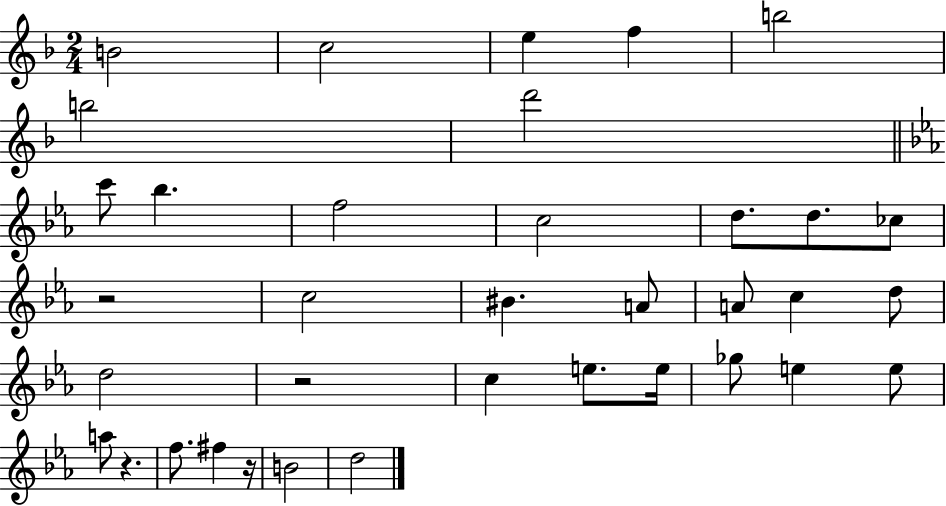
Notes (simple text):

B4/h C5/h E5/q F5/q B5/h B5/h D6/h C6/e Bb5/q. F5/h C5/h D5/e. D5/e. Cb5/e R/h C5/h B#4/q. A4/e A4/e C5/q D5/e D5/h R/h C5/q E5/e. E5/s Gb5/e E5/q E5/e A5/e R/q. F5/e. F#5/q R/s B4/h D5/h